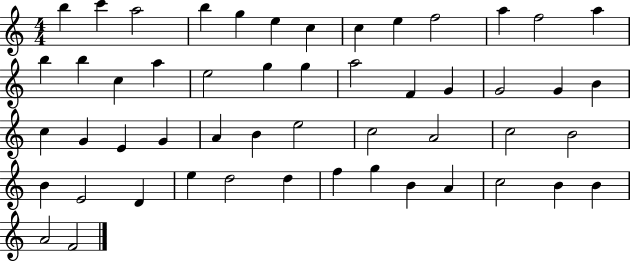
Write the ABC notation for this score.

X:1
T:
M:4/4
L:1/8
K:C
b2 c'2 a4 | b2 g2 e2 c2 | c2 e2 f4 | a2 f4 a2 |
b2 b2 c2 a2 | e4 g2 g2 | a4 F2 G2 | G4 G2 B2 |
c2 G2 E2 G2 | A2 B2 e4 | c4 A4 | c4 B4 |
B2 E4 D2 | e2 d4 d2 | f2 g2 B2 A2 | c4 B2 B2 |
A4 F4 |]